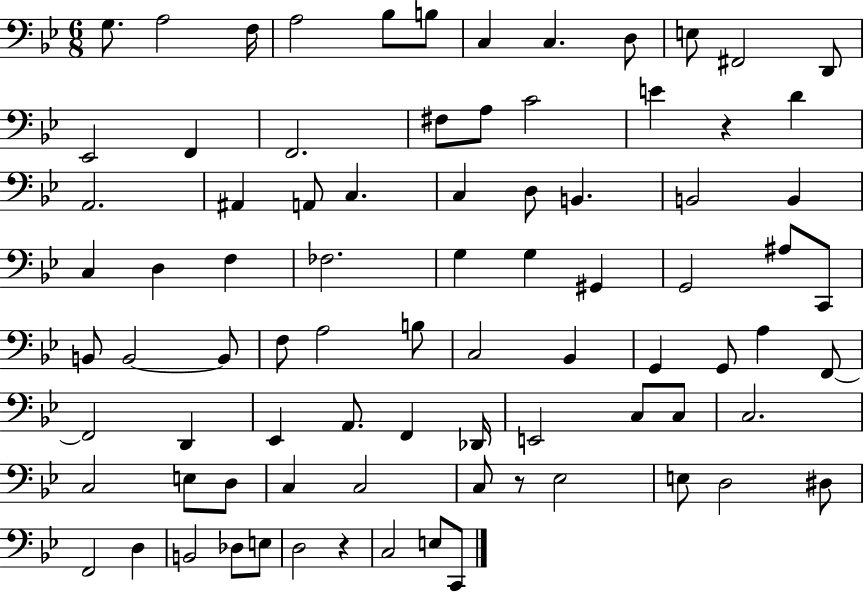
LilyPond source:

{
  \clef bass
  \numericTimeSignature
  \time 6/8
  \key bes \major
  g8. a2 f16 | a2 bes8 b8 | c4 c4. d8 | e8 fis,2 d,8 | \break ees,2 f,4 | f,2. | fis8 a8 c'2 | e'4 r4 d'4 | \break a,2. | ais,4 a,8 c4. | c4 d8 b,4. | b,2 b,4 | \break c4 d4 f4 | fes2. | g4 g4 gis,4 | g,2 ais8 c,8 | \break b,8 b,2~ b,8 | f8 a2 b8 | c2 bes,4 | g,4 g,8 a4 f,8~ | \break f,2 d,4 | ees,4 a,8. f,4 des,16 | e,2 c8 c8 | c2. | \break c2 e8 d8 | c4 c2 | c8 r8 ees2 | e8 d2 dis8 | \break f,2 d4 | b,2 des8 e8 | d2 r4 | c2 e8 c,8 | \break \bar "|."
}